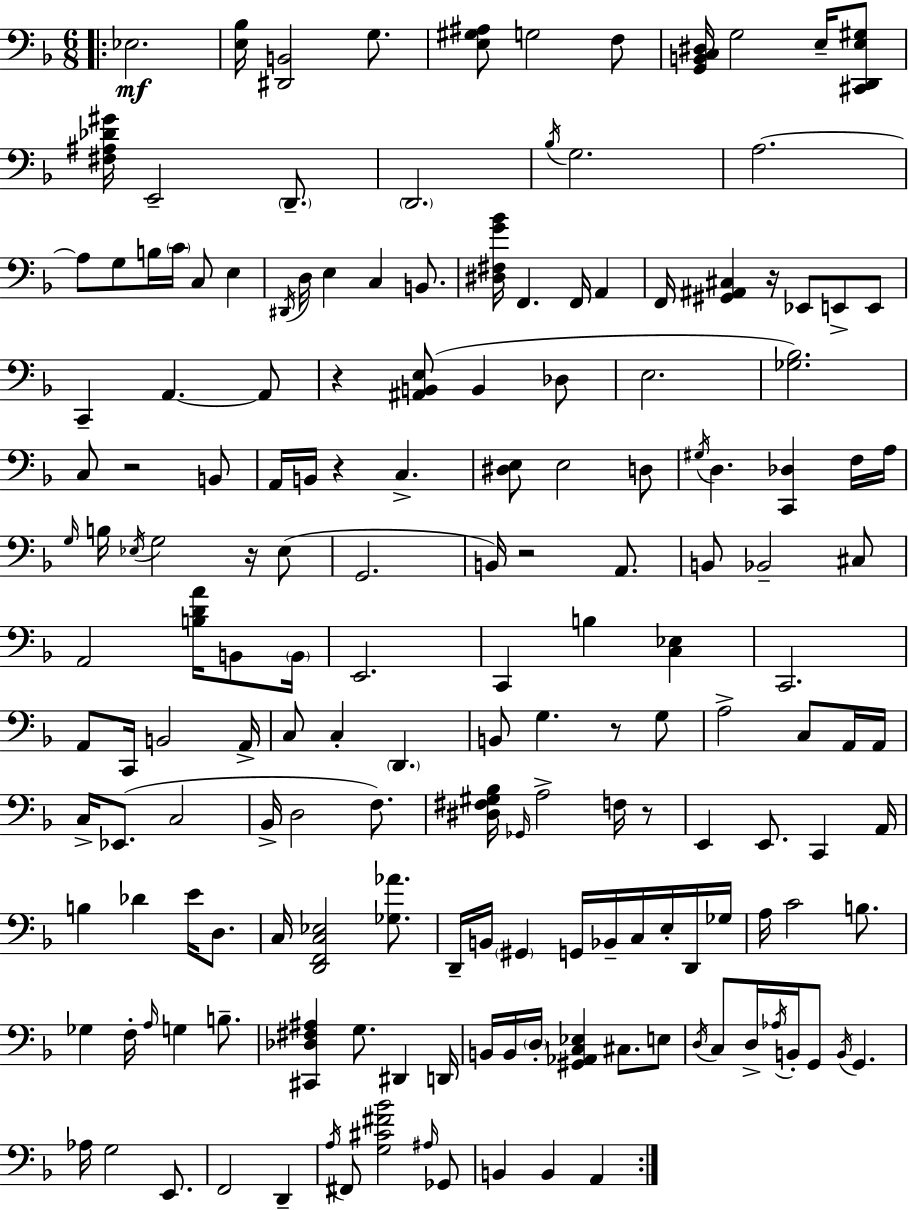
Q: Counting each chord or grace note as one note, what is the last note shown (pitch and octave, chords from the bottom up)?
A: A2